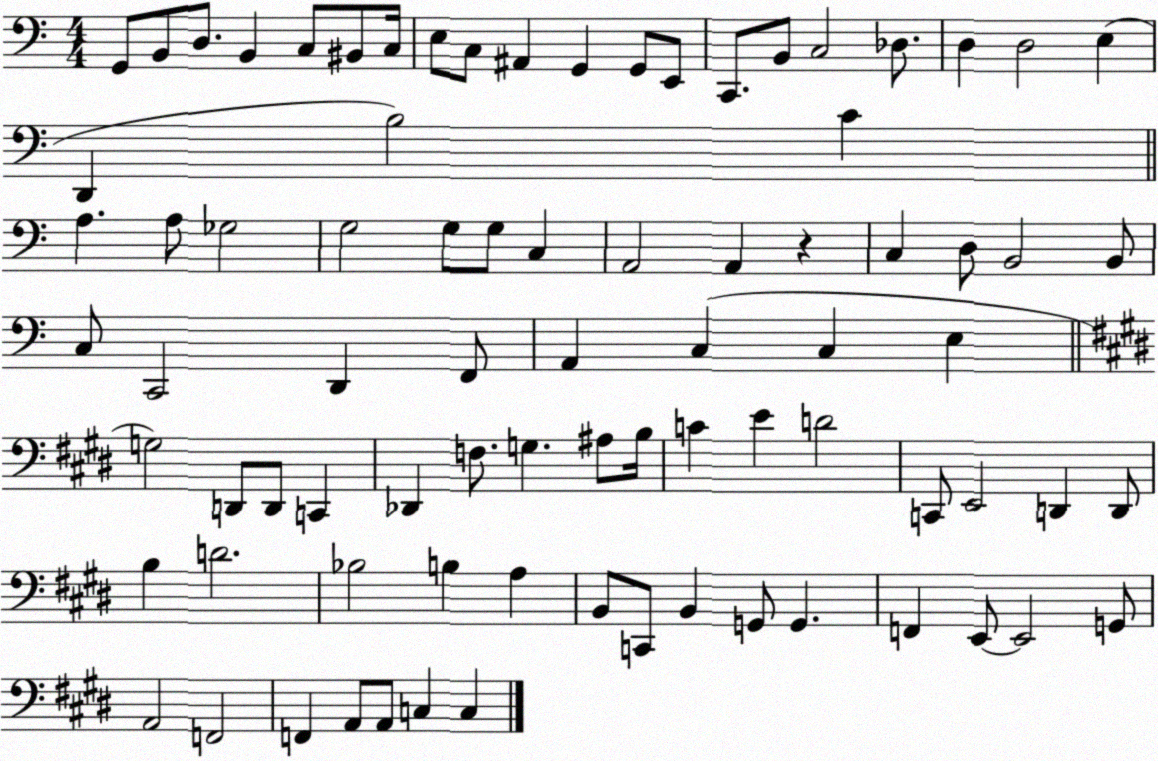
X:1
T:
M:4/4
L:1/8
K:C clef=bass
G,, B,, D,3/2 B,,2 C, ^B,, C,/2 | E, C, ^A,,2 G,,2 G,, E,, | C,,3/2 B,, C,4 _D,3/2 | D,2 D,4 (E,2 |
D,,2 B,4) C2 ||
K:Am clef=bass
A,3 A, _G,4 | G,4 G, G, C,2 | A,,4 A,,2 z2 | C,2 D, B,,4 B,, |
C, C,,4 D,,2 F,, | A,,2 (C,2 C,2 E,2 ||
K:E clef=bass
=G,4) =D,, =D,, =C,,2 | _D,,2 =F,3/2 =G,3 ^A, B,/2 | =C2 E2 =D4 | =C,, E,,4 =D,,2 =D,, |
B,2 =D6 | _B,4 =B,2 A,2 | B,, =C,, B,,2 =G,, =G,,3 | =F,,2 E,,- E,,4 =G,, |
A,,4 =F,,4 | =F,,2 A,, A,, =C,2 =C,2 |]